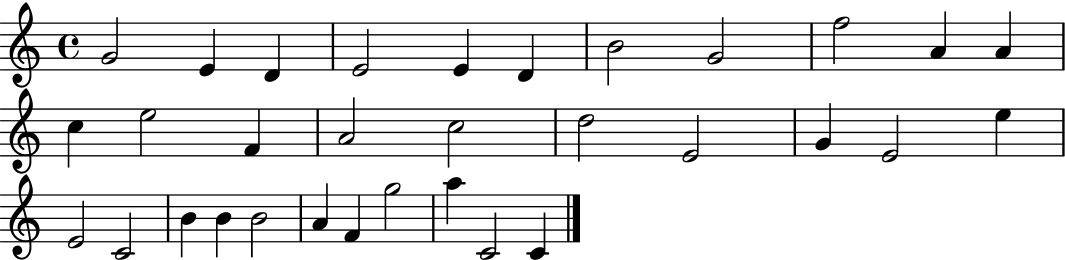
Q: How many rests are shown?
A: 0